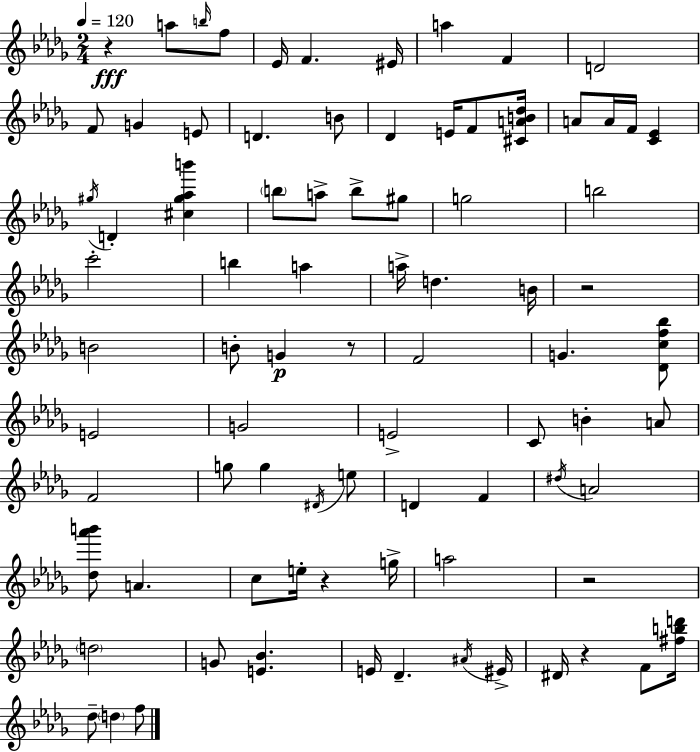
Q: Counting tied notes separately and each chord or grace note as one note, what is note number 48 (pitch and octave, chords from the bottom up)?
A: B4